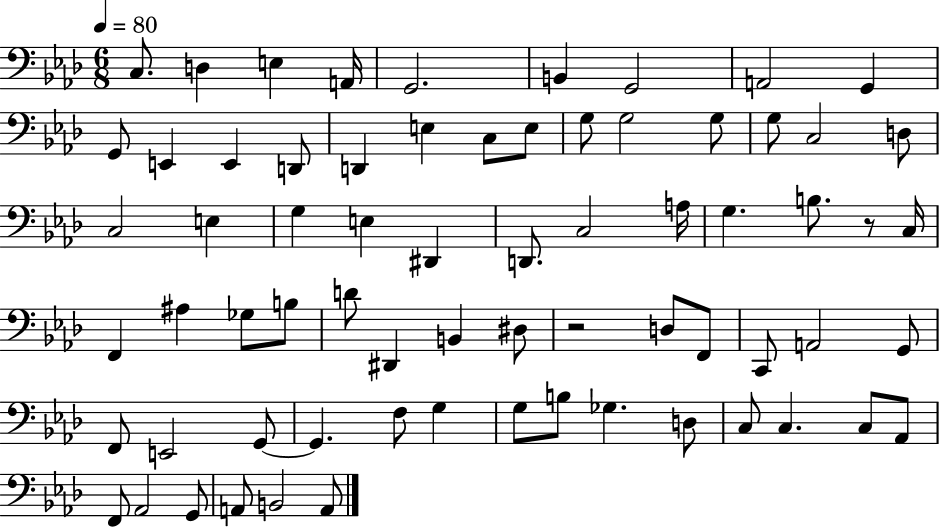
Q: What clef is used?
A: bass